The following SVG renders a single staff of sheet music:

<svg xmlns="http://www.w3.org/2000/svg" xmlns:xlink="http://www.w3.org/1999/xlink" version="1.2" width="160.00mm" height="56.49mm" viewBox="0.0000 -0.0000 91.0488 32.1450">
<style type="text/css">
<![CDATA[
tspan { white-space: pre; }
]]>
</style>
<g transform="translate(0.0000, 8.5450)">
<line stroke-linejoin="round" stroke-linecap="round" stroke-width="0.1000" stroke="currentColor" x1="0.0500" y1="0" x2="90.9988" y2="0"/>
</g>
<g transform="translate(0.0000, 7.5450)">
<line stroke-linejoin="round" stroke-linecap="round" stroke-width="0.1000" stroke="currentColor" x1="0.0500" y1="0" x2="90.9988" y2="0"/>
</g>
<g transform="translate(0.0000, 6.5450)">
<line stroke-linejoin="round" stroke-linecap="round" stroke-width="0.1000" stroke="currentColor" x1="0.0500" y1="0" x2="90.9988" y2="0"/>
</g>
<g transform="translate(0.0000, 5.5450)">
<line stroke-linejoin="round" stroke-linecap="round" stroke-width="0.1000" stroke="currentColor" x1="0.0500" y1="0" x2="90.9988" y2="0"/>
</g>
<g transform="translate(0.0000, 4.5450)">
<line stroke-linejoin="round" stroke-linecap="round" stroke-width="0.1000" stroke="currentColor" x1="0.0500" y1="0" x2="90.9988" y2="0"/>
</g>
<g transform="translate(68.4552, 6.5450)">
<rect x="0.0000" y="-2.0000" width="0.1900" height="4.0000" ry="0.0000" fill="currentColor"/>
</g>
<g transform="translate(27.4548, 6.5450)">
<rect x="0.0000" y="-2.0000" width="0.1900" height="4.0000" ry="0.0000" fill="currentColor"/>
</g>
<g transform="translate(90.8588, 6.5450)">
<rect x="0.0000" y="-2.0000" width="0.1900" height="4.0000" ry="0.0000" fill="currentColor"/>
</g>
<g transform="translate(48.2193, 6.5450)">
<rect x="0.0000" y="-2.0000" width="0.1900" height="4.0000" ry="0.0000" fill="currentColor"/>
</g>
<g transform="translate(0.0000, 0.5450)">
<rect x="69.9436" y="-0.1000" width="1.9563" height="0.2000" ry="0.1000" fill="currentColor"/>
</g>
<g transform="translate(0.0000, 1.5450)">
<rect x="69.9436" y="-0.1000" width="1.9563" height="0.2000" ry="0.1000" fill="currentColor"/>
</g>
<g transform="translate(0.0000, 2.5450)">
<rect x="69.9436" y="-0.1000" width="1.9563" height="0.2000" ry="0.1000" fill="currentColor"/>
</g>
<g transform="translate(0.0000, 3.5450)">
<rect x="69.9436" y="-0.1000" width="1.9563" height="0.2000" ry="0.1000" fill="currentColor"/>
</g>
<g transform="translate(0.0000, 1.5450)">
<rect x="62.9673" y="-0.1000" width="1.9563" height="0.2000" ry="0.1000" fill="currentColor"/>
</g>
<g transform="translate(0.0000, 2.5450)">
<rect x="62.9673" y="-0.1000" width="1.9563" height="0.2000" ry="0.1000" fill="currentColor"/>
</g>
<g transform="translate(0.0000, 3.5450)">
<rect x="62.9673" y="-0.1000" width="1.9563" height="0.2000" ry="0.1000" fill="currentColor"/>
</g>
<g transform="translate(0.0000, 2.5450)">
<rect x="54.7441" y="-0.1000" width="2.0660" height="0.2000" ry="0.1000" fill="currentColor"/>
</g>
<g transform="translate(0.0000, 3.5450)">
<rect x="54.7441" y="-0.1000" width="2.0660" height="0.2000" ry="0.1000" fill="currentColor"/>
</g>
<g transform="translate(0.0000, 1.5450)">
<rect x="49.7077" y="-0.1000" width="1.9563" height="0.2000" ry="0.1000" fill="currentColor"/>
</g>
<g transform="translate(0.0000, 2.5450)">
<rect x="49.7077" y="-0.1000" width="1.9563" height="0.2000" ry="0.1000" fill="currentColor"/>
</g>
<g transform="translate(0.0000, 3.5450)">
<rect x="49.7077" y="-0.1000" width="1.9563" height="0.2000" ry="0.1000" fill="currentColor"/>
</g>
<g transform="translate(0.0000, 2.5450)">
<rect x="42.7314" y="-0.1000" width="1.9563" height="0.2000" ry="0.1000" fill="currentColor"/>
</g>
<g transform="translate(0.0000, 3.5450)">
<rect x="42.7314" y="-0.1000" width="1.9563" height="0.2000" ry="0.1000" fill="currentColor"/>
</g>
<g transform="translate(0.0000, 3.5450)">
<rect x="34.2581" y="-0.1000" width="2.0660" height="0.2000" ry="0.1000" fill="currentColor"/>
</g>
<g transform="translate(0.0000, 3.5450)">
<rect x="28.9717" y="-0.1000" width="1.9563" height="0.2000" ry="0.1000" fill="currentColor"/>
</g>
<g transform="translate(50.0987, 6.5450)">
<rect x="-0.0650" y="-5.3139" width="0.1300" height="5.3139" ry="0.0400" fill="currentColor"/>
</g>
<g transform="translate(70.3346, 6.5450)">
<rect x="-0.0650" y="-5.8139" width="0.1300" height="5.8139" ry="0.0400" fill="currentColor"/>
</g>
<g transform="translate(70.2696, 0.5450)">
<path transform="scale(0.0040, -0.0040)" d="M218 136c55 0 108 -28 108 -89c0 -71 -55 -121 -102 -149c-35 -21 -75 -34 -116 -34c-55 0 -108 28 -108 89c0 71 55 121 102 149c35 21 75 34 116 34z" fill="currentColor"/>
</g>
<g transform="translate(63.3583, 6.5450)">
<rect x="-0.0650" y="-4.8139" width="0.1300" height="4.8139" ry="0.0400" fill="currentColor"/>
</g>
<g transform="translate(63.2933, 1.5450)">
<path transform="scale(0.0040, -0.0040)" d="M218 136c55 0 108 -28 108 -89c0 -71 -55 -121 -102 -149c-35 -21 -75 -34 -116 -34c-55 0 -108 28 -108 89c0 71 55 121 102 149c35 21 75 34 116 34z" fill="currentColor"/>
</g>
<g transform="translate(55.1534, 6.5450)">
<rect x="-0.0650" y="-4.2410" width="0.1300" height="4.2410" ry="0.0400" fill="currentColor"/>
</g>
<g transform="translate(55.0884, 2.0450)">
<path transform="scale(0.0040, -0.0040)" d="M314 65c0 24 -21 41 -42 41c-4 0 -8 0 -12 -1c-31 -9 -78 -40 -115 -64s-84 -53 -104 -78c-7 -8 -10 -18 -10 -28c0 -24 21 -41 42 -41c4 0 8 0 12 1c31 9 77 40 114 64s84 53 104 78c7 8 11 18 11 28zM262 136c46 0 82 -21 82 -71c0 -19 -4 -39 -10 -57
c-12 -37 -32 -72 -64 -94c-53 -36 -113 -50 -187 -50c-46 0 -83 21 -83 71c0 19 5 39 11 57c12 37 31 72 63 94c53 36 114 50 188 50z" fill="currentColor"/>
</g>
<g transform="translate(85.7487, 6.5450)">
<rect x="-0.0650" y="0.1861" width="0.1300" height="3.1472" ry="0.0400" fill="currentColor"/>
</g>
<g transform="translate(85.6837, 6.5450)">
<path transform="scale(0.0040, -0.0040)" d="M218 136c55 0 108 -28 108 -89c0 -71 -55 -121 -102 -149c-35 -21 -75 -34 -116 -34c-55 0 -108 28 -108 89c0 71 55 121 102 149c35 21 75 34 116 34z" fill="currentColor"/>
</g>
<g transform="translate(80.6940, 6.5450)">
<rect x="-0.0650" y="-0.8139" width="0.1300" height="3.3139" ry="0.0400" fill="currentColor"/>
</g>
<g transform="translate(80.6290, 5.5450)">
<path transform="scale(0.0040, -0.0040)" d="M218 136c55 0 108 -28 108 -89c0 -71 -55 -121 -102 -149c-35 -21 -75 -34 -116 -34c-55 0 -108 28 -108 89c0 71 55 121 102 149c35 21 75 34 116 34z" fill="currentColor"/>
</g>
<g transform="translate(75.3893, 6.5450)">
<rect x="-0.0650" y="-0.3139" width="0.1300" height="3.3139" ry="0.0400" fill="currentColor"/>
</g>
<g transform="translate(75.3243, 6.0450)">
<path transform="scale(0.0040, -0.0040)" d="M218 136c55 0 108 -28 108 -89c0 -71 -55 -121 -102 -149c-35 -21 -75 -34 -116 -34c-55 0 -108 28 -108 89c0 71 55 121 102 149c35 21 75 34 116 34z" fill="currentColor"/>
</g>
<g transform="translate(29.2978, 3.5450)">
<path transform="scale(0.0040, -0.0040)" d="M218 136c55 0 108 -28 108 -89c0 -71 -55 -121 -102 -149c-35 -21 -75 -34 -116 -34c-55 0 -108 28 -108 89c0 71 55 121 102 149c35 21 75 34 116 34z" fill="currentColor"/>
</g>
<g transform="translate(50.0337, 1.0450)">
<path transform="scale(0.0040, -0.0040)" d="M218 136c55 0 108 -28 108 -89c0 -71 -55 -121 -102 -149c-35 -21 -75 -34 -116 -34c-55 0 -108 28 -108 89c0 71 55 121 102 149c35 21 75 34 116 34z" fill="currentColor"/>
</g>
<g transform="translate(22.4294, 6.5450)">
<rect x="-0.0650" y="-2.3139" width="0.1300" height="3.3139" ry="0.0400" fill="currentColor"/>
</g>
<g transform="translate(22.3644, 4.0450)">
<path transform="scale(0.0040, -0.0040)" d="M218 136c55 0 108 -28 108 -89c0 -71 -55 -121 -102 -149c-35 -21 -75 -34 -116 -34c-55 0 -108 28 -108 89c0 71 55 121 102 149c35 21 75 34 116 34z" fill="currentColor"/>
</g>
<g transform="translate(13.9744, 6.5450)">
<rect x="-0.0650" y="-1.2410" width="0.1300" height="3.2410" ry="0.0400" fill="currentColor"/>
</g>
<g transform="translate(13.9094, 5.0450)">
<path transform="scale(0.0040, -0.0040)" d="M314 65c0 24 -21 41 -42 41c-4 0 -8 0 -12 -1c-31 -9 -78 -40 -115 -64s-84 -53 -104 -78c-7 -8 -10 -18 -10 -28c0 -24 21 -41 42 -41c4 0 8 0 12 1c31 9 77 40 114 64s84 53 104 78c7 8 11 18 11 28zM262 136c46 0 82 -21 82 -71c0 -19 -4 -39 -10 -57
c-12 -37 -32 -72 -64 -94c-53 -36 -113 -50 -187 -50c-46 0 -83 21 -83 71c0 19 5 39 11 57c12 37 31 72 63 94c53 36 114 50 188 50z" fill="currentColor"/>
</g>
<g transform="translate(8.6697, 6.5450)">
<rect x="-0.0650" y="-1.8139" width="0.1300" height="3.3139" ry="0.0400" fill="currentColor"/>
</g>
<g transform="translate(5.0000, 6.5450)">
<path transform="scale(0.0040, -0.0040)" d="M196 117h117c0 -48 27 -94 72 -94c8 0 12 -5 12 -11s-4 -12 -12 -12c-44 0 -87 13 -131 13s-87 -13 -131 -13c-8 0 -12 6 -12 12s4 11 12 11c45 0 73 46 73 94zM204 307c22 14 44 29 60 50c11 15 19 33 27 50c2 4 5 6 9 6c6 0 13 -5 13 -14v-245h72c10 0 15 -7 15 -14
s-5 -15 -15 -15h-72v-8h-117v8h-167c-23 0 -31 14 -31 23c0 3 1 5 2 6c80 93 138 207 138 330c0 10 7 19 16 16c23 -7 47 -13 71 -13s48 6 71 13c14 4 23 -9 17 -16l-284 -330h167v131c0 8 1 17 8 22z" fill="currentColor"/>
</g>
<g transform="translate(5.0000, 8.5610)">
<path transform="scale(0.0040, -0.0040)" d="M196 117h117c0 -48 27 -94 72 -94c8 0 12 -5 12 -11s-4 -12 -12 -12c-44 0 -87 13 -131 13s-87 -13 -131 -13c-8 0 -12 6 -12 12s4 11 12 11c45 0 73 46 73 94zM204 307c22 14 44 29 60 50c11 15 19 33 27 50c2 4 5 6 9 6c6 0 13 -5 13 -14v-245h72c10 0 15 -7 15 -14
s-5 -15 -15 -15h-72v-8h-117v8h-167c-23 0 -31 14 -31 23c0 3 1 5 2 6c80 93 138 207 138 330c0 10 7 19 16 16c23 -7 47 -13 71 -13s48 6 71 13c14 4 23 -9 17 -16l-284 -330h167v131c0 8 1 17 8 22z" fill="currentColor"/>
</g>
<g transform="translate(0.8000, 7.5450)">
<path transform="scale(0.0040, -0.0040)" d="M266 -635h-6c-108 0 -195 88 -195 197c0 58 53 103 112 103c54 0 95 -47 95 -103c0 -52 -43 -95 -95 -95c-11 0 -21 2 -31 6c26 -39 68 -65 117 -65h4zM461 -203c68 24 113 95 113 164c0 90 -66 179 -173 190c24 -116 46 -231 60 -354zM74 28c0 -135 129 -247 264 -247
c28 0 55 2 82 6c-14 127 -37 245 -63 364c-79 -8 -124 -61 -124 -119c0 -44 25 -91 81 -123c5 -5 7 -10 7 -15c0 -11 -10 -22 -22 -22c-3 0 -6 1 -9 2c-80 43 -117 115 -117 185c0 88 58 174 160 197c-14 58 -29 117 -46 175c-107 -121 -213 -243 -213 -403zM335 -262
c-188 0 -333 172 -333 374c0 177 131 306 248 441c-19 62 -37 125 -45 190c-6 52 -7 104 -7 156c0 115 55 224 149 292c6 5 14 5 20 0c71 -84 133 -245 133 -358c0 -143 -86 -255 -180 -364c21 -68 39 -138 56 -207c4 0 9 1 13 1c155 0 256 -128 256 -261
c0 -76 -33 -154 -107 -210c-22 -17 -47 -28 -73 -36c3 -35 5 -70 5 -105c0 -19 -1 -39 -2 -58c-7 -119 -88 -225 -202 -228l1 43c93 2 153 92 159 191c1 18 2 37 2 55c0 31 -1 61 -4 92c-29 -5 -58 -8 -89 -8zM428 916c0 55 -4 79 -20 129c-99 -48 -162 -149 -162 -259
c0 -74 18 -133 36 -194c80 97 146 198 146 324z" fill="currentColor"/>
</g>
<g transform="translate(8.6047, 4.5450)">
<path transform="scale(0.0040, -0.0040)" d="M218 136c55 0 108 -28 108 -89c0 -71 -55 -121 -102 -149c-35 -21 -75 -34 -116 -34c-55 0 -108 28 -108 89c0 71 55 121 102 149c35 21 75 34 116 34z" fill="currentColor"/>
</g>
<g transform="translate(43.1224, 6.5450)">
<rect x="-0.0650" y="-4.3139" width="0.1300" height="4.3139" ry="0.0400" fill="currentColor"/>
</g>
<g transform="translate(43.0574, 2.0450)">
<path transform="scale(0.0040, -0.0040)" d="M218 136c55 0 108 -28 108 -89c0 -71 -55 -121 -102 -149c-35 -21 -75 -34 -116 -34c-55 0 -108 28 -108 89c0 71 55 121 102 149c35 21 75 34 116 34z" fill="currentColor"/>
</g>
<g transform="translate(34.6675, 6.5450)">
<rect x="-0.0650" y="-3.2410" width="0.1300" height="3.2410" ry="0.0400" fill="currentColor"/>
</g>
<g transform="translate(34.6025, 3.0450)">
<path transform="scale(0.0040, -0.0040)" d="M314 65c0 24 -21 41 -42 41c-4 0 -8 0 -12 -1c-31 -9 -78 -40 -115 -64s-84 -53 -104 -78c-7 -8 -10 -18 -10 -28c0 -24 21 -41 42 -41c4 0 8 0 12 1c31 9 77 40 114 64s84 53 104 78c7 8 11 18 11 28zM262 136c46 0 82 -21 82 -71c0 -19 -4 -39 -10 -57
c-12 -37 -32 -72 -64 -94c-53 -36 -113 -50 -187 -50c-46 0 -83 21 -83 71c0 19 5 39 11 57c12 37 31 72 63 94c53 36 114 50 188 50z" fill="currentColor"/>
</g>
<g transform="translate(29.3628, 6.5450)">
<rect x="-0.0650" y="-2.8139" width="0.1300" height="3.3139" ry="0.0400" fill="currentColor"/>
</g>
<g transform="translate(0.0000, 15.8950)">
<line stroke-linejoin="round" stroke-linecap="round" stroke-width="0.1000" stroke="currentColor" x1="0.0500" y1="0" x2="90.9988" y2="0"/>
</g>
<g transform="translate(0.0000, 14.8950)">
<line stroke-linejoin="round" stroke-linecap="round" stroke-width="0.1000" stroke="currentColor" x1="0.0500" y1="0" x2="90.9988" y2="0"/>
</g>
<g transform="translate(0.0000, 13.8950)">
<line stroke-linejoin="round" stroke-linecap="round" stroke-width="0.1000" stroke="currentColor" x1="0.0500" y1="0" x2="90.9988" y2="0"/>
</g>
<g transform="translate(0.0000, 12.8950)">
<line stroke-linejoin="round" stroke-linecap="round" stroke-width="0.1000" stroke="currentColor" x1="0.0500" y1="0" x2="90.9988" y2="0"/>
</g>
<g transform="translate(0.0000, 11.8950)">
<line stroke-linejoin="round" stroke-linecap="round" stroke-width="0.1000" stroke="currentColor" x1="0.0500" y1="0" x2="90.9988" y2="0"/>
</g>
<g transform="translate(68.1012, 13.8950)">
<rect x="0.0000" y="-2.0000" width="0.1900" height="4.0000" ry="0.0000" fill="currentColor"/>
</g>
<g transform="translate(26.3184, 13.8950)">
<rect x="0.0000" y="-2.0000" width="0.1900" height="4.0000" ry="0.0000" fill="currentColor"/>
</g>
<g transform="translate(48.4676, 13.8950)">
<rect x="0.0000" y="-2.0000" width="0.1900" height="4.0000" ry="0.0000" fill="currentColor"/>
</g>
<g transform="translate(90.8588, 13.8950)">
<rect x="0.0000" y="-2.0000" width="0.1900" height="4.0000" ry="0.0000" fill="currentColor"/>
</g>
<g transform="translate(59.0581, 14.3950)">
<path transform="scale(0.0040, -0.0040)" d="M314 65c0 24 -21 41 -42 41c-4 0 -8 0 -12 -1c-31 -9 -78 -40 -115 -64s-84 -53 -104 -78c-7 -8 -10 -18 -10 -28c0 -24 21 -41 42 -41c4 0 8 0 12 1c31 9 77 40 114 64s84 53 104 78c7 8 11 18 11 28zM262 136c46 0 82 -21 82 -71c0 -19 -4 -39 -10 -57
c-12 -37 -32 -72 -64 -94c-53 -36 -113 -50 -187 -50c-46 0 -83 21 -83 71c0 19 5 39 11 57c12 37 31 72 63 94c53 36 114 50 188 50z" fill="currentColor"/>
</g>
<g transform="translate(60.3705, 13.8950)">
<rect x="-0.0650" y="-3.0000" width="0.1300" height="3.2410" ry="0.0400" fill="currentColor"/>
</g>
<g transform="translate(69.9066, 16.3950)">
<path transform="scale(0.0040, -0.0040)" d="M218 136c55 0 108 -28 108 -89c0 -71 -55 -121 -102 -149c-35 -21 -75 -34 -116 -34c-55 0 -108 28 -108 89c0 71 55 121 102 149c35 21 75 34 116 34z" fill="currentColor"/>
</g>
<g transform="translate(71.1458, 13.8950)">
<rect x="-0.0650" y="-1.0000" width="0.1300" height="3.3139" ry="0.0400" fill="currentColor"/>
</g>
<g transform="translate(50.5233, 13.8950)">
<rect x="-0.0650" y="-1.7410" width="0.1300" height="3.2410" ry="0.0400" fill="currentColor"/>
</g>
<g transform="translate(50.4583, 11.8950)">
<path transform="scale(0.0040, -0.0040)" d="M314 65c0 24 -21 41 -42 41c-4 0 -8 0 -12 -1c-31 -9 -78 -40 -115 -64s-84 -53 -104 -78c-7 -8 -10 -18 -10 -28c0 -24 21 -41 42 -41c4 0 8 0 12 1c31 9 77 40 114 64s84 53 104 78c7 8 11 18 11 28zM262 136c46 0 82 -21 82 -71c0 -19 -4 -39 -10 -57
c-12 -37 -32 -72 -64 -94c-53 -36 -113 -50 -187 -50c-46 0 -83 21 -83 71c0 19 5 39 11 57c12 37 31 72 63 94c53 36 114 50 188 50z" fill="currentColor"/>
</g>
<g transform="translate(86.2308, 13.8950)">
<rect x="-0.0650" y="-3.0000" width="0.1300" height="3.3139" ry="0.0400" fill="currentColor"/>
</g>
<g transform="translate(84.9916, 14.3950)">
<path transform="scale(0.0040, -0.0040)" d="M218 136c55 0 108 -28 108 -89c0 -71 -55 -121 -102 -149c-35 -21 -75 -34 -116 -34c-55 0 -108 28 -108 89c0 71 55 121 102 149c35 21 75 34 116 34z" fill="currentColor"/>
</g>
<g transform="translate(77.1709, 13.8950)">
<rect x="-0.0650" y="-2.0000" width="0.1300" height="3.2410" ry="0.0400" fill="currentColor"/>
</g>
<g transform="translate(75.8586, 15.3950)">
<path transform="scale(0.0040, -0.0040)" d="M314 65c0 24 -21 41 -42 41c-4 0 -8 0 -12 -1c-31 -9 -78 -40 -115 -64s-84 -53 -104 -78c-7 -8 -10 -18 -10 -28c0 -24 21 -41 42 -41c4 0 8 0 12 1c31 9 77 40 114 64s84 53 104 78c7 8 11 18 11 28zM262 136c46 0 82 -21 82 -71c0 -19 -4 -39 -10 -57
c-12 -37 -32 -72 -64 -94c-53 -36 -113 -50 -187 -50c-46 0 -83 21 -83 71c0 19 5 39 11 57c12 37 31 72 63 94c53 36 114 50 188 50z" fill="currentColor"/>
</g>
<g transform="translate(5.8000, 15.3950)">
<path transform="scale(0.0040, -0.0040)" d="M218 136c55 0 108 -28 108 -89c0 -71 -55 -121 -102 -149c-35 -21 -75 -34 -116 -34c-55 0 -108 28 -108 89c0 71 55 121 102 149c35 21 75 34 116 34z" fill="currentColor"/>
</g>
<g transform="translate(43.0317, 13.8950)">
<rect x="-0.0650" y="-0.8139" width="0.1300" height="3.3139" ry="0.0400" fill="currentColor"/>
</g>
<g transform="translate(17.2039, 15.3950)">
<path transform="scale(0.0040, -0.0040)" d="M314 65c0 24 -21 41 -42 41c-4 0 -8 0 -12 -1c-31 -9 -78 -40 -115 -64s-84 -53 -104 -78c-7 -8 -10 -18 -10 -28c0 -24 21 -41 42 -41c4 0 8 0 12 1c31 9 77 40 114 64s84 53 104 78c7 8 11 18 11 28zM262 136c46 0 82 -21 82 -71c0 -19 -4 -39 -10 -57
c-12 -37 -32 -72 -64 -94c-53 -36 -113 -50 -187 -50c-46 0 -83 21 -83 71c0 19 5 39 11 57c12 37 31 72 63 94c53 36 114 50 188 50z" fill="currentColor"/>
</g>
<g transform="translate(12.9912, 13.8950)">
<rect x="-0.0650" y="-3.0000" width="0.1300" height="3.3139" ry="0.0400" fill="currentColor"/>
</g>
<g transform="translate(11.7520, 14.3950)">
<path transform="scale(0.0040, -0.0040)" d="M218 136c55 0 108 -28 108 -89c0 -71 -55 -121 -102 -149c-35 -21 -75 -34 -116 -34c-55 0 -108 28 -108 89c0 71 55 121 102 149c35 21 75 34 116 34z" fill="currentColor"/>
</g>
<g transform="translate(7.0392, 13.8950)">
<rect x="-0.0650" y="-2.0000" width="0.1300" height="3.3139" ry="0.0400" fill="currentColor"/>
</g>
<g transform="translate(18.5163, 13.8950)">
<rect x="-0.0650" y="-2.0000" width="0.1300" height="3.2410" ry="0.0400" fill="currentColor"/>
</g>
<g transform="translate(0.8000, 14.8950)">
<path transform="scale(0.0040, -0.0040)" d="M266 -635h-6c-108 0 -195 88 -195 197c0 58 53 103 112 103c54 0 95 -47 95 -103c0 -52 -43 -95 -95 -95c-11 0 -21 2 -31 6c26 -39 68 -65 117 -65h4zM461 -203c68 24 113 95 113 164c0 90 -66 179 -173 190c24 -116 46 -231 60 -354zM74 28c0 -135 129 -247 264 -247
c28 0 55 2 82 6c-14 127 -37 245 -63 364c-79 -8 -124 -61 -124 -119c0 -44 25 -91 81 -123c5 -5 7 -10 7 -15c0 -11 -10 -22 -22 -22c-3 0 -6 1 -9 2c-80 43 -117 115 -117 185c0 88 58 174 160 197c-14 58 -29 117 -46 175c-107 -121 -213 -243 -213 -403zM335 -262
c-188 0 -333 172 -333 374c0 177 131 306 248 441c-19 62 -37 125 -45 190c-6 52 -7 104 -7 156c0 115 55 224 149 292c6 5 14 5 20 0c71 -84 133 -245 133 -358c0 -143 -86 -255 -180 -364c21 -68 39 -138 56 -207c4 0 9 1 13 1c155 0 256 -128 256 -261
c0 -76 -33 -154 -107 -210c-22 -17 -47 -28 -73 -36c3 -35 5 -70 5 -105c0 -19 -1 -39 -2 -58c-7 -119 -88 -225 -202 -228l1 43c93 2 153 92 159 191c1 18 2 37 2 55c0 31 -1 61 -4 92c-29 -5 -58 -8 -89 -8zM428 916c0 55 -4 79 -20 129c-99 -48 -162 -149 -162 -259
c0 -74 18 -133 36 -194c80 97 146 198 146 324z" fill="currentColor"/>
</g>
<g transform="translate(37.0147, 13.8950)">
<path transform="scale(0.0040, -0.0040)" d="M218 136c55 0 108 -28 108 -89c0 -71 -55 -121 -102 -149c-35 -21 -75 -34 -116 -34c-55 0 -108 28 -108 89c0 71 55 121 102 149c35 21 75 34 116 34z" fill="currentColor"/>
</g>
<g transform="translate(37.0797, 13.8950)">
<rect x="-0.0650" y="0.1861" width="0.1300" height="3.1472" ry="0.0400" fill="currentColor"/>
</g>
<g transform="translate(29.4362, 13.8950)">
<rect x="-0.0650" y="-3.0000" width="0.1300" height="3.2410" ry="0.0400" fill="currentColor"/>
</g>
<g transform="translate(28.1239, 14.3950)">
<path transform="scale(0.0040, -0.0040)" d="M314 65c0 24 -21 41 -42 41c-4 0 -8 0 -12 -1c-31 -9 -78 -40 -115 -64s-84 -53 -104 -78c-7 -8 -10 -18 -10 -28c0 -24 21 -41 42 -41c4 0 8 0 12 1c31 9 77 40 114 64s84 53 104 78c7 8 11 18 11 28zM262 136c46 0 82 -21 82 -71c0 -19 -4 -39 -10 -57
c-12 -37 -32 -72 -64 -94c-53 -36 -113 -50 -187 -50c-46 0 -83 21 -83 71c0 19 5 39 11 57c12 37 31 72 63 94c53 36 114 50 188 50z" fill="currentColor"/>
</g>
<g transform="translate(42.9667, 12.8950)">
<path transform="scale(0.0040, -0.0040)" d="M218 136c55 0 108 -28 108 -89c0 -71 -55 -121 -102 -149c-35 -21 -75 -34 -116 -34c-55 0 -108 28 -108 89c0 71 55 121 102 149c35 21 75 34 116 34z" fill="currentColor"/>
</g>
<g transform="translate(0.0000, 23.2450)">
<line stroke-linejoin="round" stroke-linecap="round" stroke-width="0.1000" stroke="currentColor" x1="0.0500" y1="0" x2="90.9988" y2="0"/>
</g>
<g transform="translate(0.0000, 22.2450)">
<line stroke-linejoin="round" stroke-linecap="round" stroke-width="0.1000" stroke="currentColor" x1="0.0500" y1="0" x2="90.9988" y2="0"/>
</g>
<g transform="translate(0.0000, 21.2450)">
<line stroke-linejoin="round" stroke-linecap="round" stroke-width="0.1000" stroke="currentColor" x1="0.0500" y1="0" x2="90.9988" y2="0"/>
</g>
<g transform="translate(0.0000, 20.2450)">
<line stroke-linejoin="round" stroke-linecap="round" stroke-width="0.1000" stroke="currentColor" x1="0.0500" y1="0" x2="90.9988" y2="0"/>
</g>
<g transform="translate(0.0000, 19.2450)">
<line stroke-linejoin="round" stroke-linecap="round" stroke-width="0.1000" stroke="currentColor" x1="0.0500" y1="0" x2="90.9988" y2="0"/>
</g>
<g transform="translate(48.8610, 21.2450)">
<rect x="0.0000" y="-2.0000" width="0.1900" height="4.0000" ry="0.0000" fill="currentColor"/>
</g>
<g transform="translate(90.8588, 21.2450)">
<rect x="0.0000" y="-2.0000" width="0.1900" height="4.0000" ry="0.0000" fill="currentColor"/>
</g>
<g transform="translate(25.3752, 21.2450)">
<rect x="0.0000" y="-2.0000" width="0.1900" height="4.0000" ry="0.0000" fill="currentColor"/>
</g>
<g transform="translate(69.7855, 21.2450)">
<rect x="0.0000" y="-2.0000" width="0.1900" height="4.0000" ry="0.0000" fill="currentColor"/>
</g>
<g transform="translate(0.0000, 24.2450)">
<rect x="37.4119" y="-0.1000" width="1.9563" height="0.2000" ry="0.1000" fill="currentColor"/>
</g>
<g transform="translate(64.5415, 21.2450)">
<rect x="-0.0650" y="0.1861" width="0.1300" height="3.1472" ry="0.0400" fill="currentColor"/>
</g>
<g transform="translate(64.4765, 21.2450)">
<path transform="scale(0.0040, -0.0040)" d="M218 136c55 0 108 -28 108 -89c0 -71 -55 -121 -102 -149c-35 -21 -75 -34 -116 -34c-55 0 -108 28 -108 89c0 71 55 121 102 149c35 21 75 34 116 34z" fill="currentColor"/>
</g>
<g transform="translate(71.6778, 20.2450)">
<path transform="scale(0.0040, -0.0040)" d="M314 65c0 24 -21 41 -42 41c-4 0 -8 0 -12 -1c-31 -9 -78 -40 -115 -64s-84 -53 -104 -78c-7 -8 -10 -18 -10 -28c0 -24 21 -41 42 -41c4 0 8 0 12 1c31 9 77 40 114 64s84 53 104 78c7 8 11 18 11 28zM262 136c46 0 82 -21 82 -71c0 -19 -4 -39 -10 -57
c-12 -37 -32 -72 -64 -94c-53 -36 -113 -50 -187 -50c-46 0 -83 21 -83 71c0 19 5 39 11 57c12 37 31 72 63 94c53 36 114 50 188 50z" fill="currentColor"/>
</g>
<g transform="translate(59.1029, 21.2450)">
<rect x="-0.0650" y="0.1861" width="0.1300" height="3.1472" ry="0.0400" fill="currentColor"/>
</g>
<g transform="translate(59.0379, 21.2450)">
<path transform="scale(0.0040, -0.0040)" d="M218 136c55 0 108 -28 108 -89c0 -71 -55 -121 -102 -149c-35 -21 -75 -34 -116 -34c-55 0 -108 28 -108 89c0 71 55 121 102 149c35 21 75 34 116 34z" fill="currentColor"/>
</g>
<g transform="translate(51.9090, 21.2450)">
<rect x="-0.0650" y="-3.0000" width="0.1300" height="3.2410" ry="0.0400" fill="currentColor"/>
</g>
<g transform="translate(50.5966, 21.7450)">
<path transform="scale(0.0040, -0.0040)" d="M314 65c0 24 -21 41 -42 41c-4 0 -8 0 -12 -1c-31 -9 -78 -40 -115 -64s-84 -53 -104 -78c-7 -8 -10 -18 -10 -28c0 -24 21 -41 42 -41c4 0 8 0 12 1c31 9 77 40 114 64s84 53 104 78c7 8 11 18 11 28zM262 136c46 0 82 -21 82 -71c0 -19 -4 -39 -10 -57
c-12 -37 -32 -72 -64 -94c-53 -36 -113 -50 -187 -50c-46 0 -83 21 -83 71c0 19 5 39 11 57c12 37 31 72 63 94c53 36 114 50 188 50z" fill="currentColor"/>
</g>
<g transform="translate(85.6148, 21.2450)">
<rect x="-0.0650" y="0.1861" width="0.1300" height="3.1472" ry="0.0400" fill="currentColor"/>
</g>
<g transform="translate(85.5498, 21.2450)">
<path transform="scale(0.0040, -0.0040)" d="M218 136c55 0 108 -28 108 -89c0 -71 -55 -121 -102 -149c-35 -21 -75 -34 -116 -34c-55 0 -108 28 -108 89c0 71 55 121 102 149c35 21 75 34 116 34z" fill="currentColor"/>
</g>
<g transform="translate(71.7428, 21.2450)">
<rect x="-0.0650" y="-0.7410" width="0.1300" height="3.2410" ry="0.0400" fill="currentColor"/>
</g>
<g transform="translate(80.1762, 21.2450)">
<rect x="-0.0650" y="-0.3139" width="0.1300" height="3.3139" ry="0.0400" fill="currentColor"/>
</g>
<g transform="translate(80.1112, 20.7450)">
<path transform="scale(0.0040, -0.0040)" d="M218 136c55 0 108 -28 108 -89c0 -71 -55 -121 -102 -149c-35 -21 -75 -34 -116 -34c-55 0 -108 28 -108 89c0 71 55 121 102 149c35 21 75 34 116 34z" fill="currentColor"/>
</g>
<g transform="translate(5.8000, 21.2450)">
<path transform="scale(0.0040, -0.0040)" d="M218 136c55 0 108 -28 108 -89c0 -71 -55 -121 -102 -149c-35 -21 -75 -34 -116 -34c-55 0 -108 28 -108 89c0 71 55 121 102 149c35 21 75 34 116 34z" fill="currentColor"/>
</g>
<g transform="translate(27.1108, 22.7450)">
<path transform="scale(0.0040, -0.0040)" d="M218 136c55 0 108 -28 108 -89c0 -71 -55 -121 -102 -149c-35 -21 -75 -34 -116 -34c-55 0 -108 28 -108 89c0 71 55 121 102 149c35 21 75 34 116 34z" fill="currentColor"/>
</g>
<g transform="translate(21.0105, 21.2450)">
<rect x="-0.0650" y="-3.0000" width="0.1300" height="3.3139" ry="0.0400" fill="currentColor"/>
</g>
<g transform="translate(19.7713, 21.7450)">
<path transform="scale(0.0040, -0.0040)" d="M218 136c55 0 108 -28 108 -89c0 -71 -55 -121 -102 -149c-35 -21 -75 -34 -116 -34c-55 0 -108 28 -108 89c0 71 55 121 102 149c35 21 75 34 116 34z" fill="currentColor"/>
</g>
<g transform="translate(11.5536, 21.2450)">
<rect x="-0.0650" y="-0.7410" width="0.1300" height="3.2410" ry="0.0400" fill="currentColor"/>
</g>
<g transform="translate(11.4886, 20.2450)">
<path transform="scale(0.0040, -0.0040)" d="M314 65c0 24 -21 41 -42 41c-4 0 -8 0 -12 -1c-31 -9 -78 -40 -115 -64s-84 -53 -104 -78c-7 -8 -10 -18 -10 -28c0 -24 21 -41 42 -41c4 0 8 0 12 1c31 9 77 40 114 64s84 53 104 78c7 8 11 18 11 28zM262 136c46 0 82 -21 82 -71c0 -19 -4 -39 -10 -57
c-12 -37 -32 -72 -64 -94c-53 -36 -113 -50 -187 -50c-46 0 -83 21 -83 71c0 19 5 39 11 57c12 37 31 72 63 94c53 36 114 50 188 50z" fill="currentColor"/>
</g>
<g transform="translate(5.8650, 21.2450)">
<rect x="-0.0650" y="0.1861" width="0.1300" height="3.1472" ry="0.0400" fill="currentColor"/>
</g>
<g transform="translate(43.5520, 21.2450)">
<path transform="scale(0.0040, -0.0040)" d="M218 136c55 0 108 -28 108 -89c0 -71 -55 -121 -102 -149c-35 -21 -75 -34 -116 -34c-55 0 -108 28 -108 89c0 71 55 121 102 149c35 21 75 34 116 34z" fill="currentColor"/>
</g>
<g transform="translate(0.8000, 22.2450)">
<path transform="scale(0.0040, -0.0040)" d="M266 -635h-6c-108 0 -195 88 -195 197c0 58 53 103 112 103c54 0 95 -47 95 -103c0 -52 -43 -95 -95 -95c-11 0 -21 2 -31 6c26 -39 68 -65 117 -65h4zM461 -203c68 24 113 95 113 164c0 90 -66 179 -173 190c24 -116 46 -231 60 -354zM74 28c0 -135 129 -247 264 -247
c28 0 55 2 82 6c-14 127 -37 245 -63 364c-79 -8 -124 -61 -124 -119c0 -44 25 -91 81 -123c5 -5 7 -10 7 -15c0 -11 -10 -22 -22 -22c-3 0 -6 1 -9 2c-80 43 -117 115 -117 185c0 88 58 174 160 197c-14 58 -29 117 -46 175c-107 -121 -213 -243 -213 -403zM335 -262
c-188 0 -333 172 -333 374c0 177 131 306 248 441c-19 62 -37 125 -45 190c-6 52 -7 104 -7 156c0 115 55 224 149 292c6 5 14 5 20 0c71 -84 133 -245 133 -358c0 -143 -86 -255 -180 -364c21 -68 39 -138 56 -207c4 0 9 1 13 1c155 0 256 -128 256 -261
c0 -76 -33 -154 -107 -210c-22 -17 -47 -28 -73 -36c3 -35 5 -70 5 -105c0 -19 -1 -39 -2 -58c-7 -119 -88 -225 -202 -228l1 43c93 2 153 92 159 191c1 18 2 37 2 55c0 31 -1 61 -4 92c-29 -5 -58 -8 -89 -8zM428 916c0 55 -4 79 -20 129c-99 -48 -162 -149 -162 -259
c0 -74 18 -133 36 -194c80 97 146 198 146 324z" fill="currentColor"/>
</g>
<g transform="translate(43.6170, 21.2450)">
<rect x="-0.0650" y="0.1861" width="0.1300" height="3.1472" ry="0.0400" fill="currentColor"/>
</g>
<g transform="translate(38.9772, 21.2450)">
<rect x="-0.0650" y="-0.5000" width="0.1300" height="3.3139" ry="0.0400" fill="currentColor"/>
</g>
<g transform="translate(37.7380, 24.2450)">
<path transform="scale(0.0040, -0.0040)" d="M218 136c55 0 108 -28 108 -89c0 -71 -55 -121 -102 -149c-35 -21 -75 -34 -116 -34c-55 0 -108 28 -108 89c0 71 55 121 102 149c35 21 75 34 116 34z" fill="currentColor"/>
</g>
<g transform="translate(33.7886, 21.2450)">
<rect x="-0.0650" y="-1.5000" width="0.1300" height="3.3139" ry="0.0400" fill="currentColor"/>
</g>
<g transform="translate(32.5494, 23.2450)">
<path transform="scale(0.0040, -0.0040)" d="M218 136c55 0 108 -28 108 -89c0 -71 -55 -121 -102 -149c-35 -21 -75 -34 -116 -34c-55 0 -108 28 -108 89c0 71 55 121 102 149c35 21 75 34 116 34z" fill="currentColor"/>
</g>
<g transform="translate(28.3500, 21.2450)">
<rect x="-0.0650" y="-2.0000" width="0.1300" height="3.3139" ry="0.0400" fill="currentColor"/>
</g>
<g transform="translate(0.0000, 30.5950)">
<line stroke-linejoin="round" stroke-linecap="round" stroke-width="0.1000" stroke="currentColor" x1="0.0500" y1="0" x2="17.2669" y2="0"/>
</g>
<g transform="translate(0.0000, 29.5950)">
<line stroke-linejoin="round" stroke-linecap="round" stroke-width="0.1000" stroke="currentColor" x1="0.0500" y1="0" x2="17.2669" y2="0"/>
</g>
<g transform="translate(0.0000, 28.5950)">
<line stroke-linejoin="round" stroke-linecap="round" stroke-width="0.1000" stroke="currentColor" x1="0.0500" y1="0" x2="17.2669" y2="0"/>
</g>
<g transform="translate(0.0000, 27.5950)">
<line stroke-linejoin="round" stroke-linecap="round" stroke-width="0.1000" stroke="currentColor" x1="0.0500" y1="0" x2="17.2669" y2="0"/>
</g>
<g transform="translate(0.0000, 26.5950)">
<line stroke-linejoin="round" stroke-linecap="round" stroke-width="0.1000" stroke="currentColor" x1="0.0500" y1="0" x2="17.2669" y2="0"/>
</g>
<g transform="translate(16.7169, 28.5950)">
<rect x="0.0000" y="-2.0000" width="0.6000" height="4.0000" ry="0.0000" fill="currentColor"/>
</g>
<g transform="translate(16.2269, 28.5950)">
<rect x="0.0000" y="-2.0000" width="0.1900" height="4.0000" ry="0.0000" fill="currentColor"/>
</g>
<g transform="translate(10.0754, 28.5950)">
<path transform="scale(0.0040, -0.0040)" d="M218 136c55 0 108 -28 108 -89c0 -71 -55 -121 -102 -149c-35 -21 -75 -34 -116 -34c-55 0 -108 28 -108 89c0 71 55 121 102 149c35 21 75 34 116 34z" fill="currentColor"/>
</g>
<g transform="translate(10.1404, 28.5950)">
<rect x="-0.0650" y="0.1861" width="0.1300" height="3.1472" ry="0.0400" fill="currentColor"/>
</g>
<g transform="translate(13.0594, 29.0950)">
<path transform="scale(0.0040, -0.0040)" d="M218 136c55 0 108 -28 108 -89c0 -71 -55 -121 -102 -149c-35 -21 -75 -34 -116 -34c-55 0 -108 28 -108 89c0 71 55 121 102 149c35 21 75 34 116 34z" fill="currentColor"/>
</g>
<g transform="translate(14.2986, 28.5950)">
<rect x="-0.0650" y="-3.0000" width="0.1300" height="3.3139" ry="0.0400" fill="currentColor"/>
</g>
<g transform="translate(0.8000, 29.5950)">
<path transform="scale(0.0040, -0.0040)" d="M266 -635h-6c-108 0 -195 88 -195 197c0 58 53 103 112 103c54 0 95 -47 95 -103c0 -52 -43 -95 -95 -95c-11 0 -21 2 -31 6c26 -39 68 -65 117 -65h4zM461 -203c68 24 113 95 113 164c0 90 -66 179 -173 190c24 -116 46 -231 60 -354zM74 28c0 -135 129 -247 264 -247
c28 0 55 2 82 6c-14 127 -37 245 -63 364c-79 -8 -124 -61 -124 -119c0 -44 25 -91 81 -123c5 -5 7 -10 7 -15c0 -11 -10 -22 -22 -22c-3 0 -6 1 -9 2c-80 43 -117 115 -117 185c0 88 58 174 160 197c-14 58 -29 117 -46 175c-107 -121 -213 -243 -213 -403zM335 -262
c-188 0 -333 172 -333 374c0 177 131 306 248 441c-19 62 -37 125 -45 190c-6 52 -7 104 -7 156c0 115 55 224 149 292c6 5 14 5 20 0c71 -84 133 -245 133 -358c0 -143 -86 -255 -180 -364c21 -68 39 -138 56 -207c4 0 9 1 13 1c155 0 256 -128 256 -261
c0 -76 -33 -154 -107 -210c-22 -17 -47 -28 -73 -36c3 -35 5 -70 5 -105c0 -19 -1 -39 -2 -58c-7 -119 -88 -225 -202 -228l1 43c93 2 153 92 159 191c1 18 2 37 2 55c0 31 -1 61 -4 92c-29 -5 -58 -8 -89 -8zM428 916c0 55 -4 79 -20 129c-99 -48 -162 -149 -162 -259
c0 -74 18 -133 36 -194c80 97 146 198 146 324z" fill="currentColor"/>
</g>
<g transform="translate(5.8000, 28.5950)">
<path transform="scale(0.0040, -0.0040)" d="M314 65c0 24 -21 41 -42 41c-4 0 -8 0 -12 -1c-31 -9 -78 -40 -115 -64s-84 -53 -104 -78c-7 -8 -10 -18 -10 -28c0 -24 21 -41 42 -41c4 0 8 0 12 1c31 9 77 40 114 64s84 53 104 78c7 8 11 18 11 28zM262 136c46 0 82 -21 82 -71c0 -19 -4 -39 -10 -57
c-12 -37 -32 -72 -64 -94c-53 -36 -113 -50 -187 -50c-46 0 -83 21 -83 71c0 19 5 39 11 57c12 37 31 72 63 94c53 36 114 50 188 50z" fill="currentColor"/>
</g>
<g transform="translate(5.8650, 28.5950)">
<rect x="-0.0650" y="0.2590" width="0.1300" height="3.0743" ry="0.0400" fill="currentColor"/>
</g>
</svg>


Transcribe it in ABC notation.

X:1
T:
M:4/4
L:1/8
K:C
f2 e4 g2 | a2 b4 d'2 | f'2 d'4 e'2 | g'2 c2 d2 B2 |
F2 A2 F4 | A4 B2 d2 | f4 A4 | D2 F4 A2 |
B2 d4 A2 | F2 E2 C2 B2 | A4 B2 B2 | d4 c2 B2 |
B4 B2 A2 |]